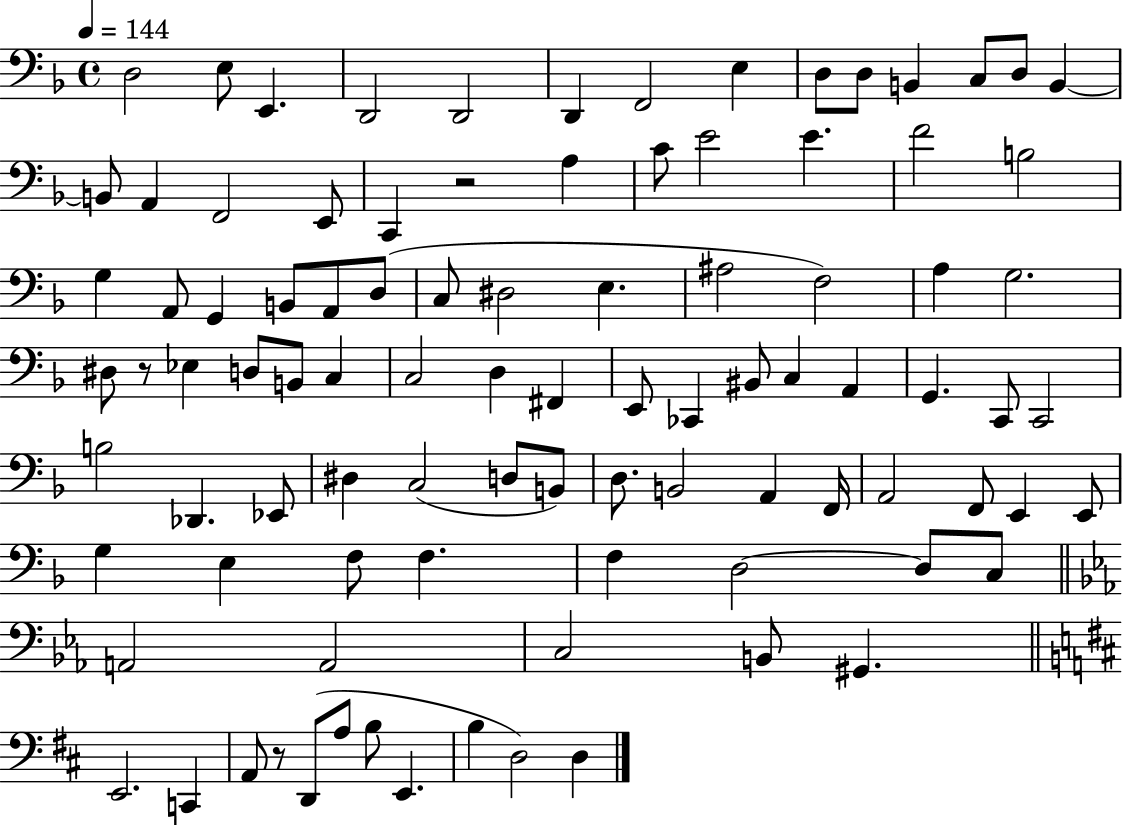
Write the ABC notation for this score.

X:1
T:
M:C
L:1/8
Q:1/4=144
K:F clef=bass
D,4 E, E,,3 | D,,4 D,,4 | D,,2 F,,4 E,2 | D, D, =B,,2 C, D, =B,,2- |
=B,, A,,2 F,,4 E,, | C,,2 z4 A,2 | C E4 E3 | F4 =B,4 |
G,2 A,, G,,2 =B,, A,, (D, | C, ^D,4 E,3 | ^A,4 F,4) | A,2 G,6 |
^D, z _E,2 =D, =B,, C,2 | C,4 D,2 ^F,,2 | E,, _C,,2 ^B,, =C,2 A,,2 | G,,3 C,, C,,4 |
=B,4 _D,,3 _E,, | ^D,2 (C,4 =D, =B,,) | D,3/2 =B,,4 A,,2 F,,/2 | A,,4 F,, E,,2 E,, |
G,2 E,2 F, F,3 | F,2 D,4- D, C, ||
K:Eb clef=bass
=A,,4 =A,,4 | C,4 =B,, ^G,,3 ||
K:D clef=bass
E,,6 =C,,2 | A,, z (D,, A, B, E,,3 | B,2 D,4) D,2 |]